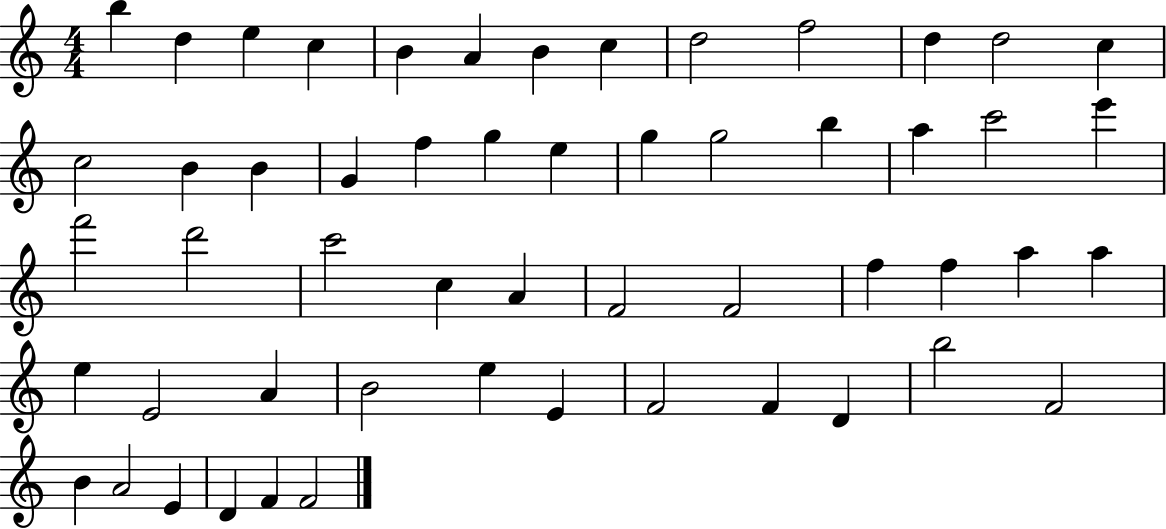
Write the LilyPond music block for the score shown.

{
  \clef treble
  \numericTimeSignature
  \time 4/4
  \key c \major
  b''4 d''4 e''4 c''4 | b'4 a'4 b'4 c''4 | d''2 f''2 | d''4 d''2 c''4 | \break c''2 b'4 b'4 | g'4 f''4 g''4 e''4 | g''4 g''2 b''4 | a''4 c'''2 e'''4 | \break f'''2 d'''2 | c'''2 c''4 a'4 | f'2 f'2 | f''4 f''4 a''4 a''4 | \break e''4 e'2 a'4 | b'2 e''4 e'4 | f'2 f'4 d'4 | b''2 f'2 | \break b'4 a'2 e'4 | d'4 f'4 f'2 | \bar "|."
}